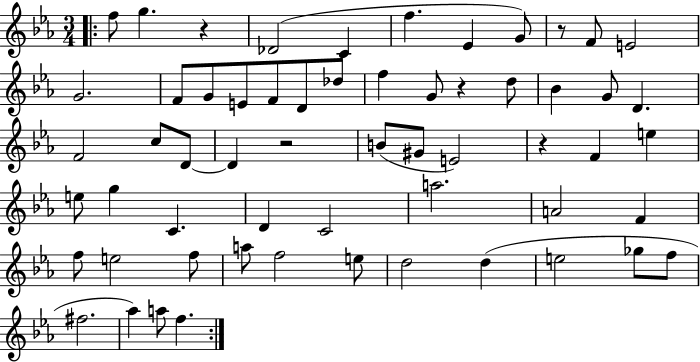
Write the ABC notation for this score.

X:1
T:
M:3/4
L:1/8
K:Eb
|: f g3 z2 | (_D4 C2 | f3 E2 G) | z F =E4 |
G6 | F G =E F D _d | f2 G z2 d | B2 G D3 |
F4 c D- | D2 z4 | (=B ^G =E4) | z2 F2 =e2 |
=e g2 C3 | D2 C4 | =a6 | =A4 F2 |
f =e4 f | =a f4 =e | d4 (d2 | =e4 _g f |
^f6 | a2) =a f3 :|